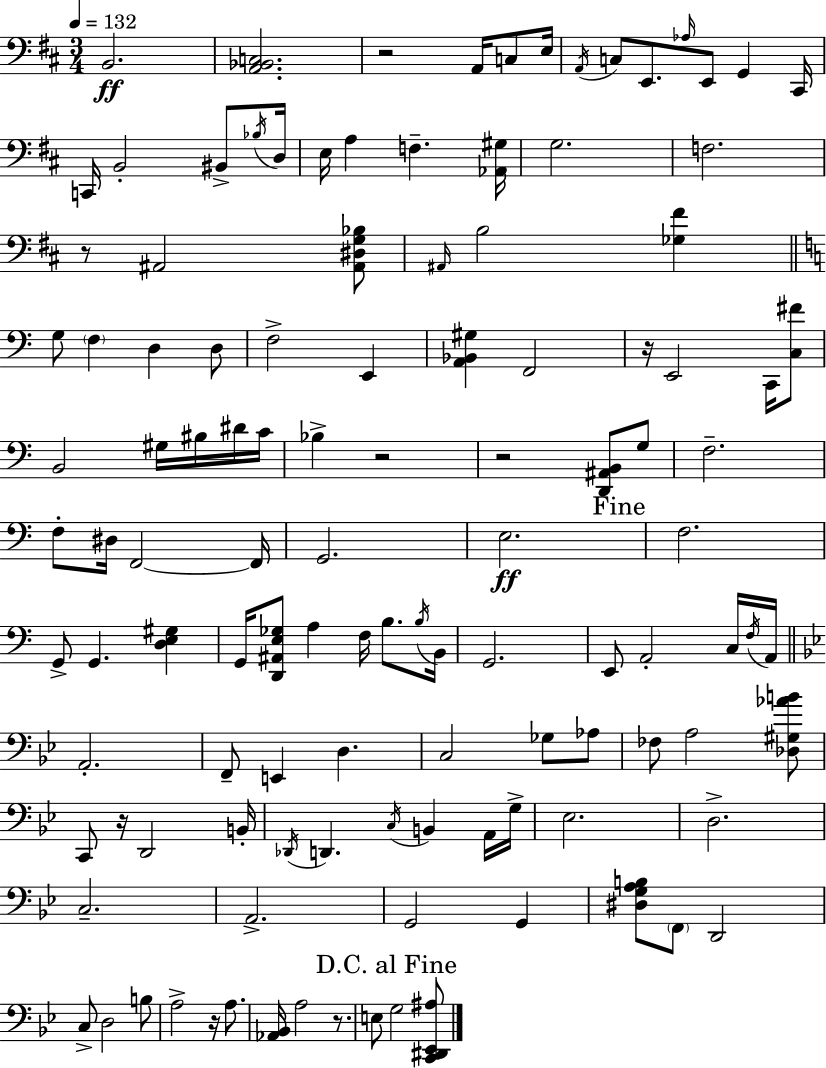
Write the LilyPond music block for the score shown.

{
  \clef bass
  \numericTimeSignature
  \time 3/4
  \key d \major
  \tempo 4 = 132
  b,2.\ff | <a, bes, c>2. | r2 a,16 c8 e16 | \acciaccatura { a,16 } c8 e,8. \grace { aes16 } e,8 g,4 cis,16 | \break c,16 b,2-. bis,8-> \acciaccatura { bes16 } d16 | e16 a4 f4.-- <aes, gis>16 | g2. | f2. | \break r8 ais,2 <ais, dis g bes>8 | \grace { ais,16 } b2 <ges fis'>4 | \bar "||" \break \key c \major g8 \parenthesize f4 d4 d8 | f2-> e,4 | <a, bes, gis>4 f,2 | r16 e,2 c,16 <c fis'>8 | \break b,2 gis16 bis16 dis'16 c'16 | bes4-> r2 | r2 <d, ais, b,>8 g8 | f2.-- | \break f8-. dis16 f,2~ f,16 | g,2. | e2.\ff | \once \override Score.RehearsalMark.break-visibility = #begin-of-line-invisible \once \override Score.RehearsalMark.self-alignment-X = #RIGHT \mark "Fine" f2. | \break g,8-> g,4. <d e gis>4 | g,16 <d, ais, e ges>8 a4 f16 b8. \acciaccatura { b16 } b,16 | g,2. | e,8 a,2-. c16 \acciaccatura { f16 } a,16 | \break \bar "||" \break \key g \minor a,2.-. | f,8-- e,4 d4. | c2 ges8 aes8 | fes8 a2 <des gis aes' b'>8 | \break c,8 r16 d,2 b,16-. | \acciaccatura { des,16 } d,4. \acciaccatura { c16 } b,4 a,16 g16-> | ees2. | d2.-> | \break c2.-- | a,2.-> | g,2 g,4 | <dis g a b>8 \parenthesize f,8 d,2 | \break c8-> d2 b8 | a2-> r16 a8. | <aes, bes,>16 a2 r8. | e8 g2 <c, dis, ees, ais>8 | \break \once \override Score.RehearsalMark.break-visibility = #begin-of-line-invisible \once \override Score.RehearsalMark.self-alignment-X = #RIGHT \mark "D.C. al Fine" \bar "|."
}